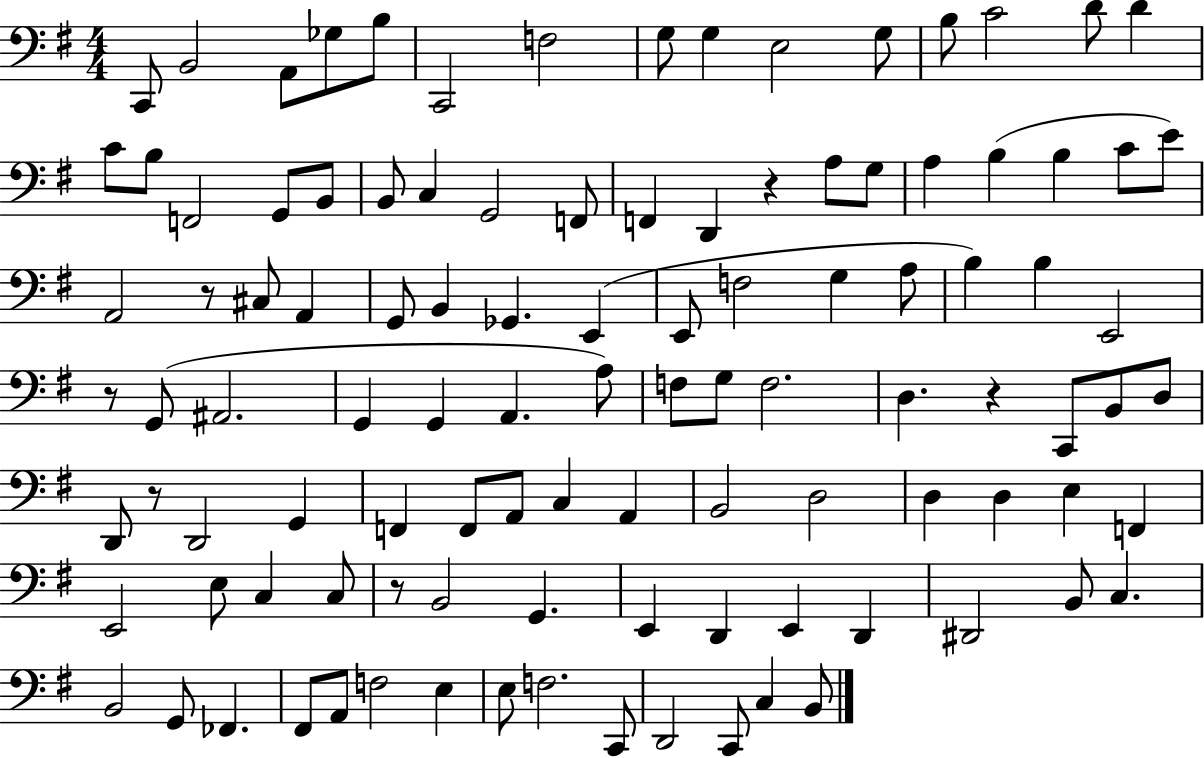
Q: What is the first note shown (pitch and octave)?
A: C2